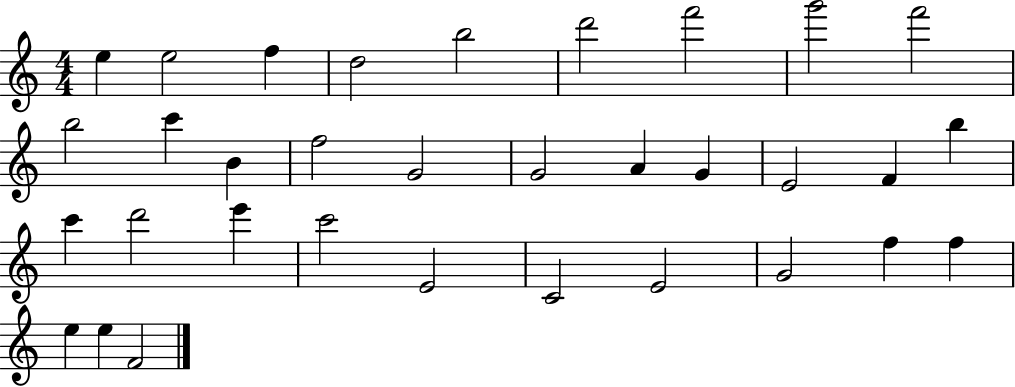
X:1
T:
M:4/4
L:1/8
K:C
e2 e4 f2 | d4 b4 | d'4 f'4 | g'4 f'4 |
b4 c'2 B2 | f4 G4 | G4 A2 G2 | E4 F2 b2 |
c'2 d'4 e'2 | c'4 E4 | C4 E4 | G4 f2 f2 |
e2 e2 F4 |]